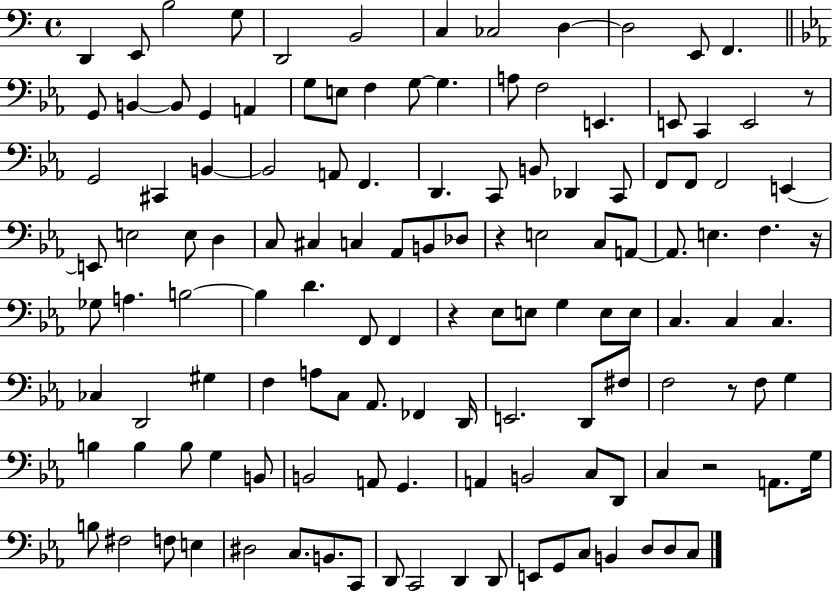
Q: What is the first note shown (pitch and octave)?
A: D2